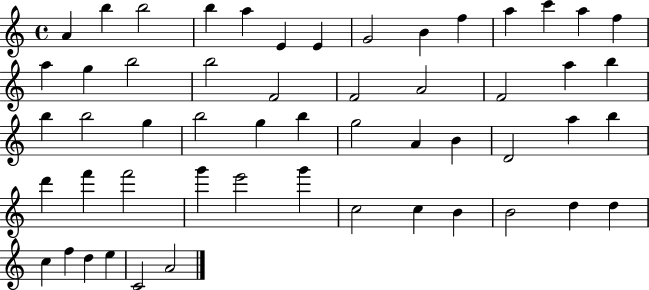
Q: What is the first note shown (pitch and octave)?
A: A4